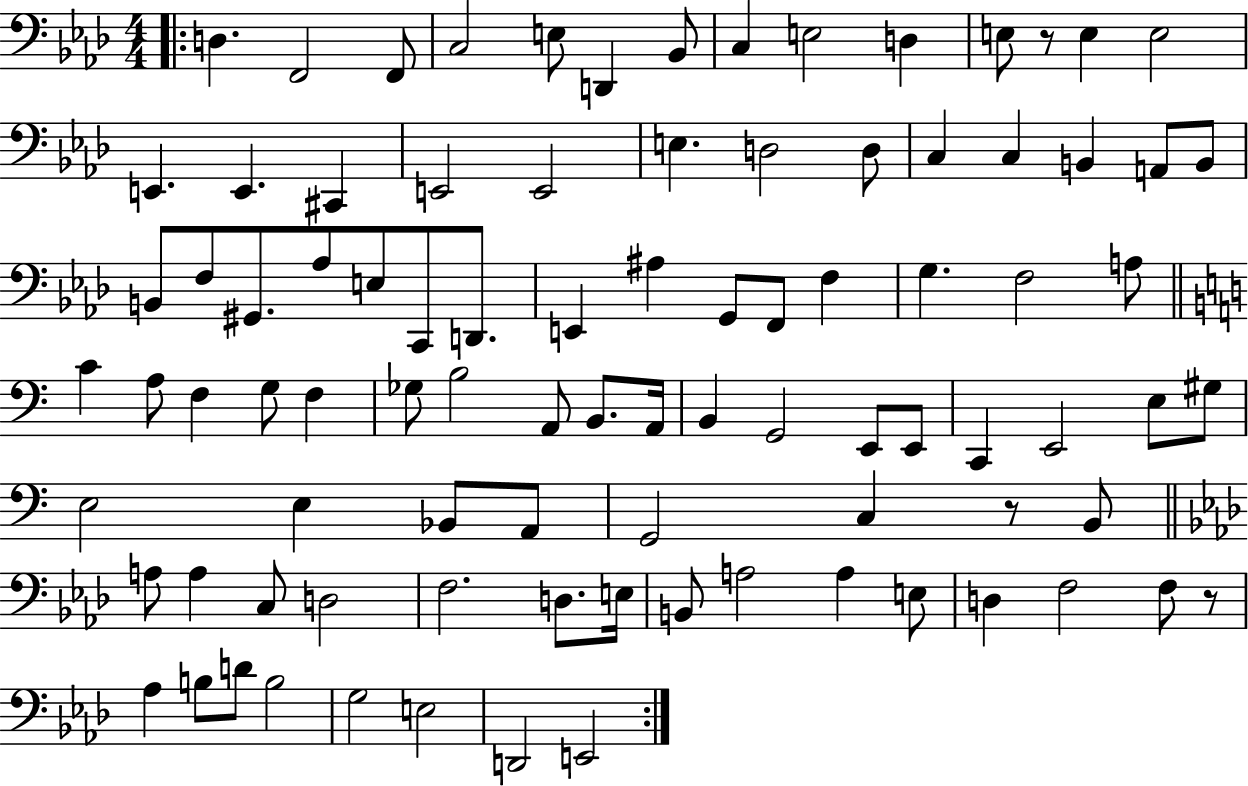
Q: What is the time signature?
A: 4/4